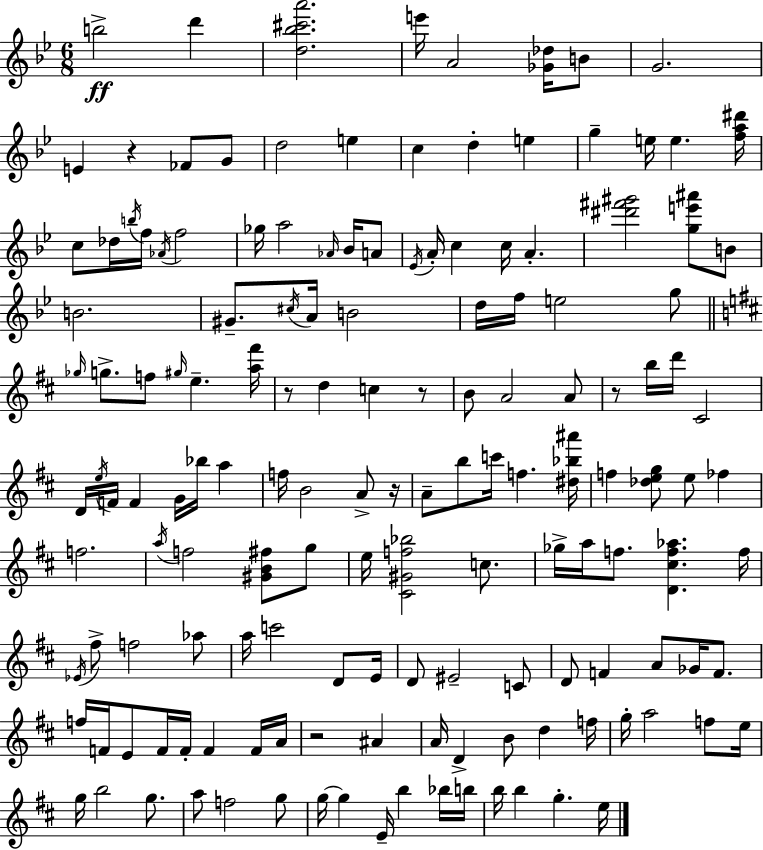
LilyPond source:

{
  \clef treble
  \numericTimeSignature
  \time 6/8
  \key g \minor
  b''2->\ff d'''4 | <d'' bes'' cis''' a'''>2. | e'''16 a'2 <ges' des''>16 b'8 | g'2. | \break e'4 r4 fes'8 g'8 | d''2 e''4 | c''4 d''4-. e''4 | g''4-- e''16 e''4. <f'' a'' dis'''>16 | \break c''8 des''16 \acciaccatura { b''16 } f''16 \acciaccatura { aes'16 } f''2 | ges''16 a''2 \grace { aes'16 } bes'16 a'8 | \acciaccatura { ees'16 } a'16-. c''4 c''16 a'4.-. | <dis''' fis''' gis'''>2 <g'' e''' ais'''>8 b'8 | \break b'2. | gis'8.-- \acciaccatura { cis''16 } a'16 b'2 | d''16 f''16 e''2 g''8 | \bar "||" \break \key b \minor \grace { ges''16 } g''8.-> f''8 \grace { gis''16 } e''4.-- <a'' fis'''>16 | r8 d''4 c''4 r8 | b'8 a'2 a'8 | r8 b''16 d'''16 cis'2 | \break d'16 \acciaccatura { e''16 } f'16 f'4 g'16 bes''16 a''4 | f''16 b'2 a'8-> r16 | a'8-- b''8 c'''16 f''4. <dis'' bes'' ais'''>16 | f''4 <des'' e'' g''>8 e''8 fes''4 | \break f''2. | \acciaccatura { a''16 } f''2 <gis' b' fis''>8 g''8 | e''16 <cis' gis' f'' bes''>2 c''8. | ges''16-> a''16 f''8. <d' cis'' f'' aes''>4. f''16 | \break \acciaccatura { ees'16 } fis''8-> f''2 aes''8 | a''16 c'''2 d'8 e'16 | d'8 eis'2-- c'8 | d'8 f'4 a'8 ges'16 f'8. | \break f''16 f'16 e'8 f'16 f'16-. f'4 f'16 a'16 | r2 ais'4 | a'16 d'4-> b'8 d''4 f''16 | g''16-. a''2 f''8 e''16 | \break g''16 b''2 g''8. | a''8 f''2 g''8 | g''16~ g''4 e'16-- b''4 bes''16 b''16 | b''16 b''4 g''4.-. e''16 | \break \bar "|."
}